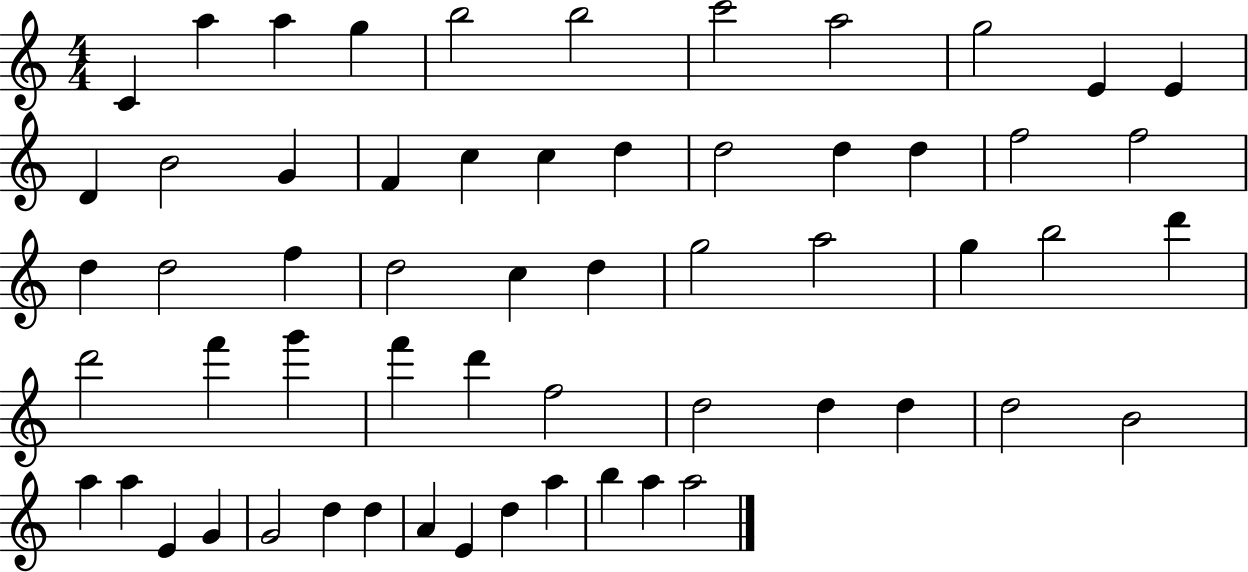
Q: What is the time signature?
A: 4/4